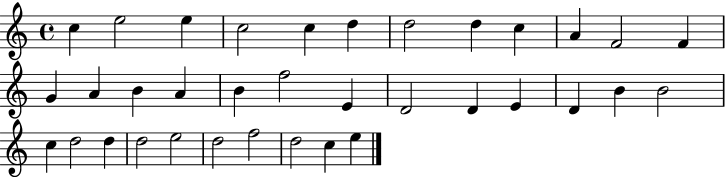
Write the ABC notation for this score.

X:1
T:
M:C
L:1/8
K:C
c2 e4 e2 | c4 c2 d2 | d4 d2 c2 | A2 F4 F2 |
G2 A2 B2 A2 | B2 f4 E2 | D4 D2 E2 | D2 B2 B4 |
c2 d4 d2 | d4 e4 | d4 f4 | d4 c2 e2 |]